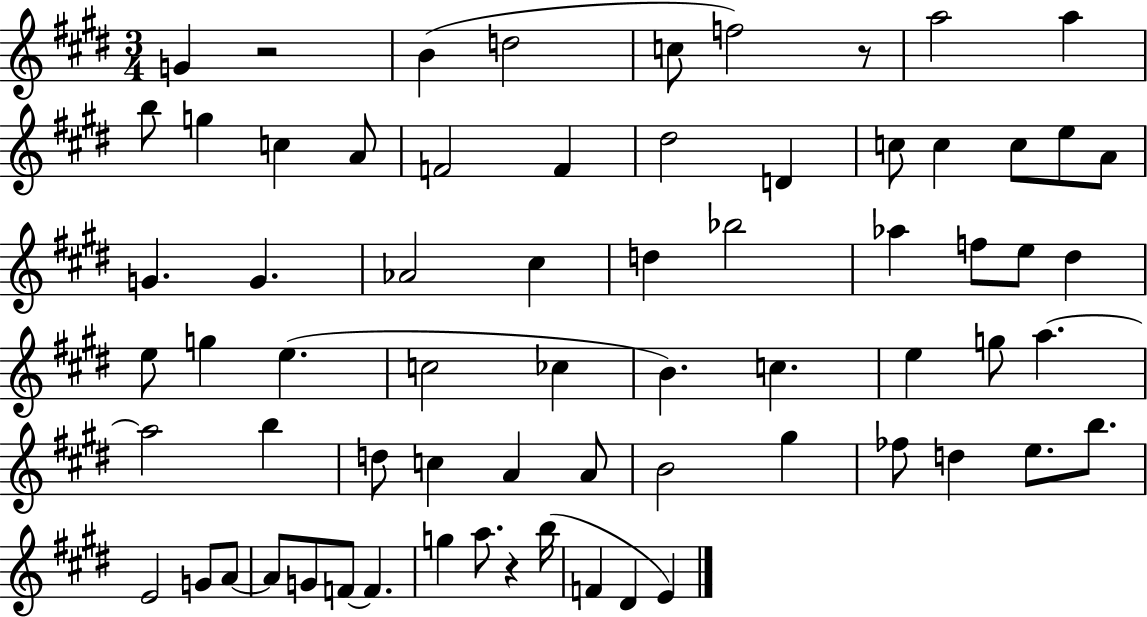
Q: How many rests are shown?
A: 3